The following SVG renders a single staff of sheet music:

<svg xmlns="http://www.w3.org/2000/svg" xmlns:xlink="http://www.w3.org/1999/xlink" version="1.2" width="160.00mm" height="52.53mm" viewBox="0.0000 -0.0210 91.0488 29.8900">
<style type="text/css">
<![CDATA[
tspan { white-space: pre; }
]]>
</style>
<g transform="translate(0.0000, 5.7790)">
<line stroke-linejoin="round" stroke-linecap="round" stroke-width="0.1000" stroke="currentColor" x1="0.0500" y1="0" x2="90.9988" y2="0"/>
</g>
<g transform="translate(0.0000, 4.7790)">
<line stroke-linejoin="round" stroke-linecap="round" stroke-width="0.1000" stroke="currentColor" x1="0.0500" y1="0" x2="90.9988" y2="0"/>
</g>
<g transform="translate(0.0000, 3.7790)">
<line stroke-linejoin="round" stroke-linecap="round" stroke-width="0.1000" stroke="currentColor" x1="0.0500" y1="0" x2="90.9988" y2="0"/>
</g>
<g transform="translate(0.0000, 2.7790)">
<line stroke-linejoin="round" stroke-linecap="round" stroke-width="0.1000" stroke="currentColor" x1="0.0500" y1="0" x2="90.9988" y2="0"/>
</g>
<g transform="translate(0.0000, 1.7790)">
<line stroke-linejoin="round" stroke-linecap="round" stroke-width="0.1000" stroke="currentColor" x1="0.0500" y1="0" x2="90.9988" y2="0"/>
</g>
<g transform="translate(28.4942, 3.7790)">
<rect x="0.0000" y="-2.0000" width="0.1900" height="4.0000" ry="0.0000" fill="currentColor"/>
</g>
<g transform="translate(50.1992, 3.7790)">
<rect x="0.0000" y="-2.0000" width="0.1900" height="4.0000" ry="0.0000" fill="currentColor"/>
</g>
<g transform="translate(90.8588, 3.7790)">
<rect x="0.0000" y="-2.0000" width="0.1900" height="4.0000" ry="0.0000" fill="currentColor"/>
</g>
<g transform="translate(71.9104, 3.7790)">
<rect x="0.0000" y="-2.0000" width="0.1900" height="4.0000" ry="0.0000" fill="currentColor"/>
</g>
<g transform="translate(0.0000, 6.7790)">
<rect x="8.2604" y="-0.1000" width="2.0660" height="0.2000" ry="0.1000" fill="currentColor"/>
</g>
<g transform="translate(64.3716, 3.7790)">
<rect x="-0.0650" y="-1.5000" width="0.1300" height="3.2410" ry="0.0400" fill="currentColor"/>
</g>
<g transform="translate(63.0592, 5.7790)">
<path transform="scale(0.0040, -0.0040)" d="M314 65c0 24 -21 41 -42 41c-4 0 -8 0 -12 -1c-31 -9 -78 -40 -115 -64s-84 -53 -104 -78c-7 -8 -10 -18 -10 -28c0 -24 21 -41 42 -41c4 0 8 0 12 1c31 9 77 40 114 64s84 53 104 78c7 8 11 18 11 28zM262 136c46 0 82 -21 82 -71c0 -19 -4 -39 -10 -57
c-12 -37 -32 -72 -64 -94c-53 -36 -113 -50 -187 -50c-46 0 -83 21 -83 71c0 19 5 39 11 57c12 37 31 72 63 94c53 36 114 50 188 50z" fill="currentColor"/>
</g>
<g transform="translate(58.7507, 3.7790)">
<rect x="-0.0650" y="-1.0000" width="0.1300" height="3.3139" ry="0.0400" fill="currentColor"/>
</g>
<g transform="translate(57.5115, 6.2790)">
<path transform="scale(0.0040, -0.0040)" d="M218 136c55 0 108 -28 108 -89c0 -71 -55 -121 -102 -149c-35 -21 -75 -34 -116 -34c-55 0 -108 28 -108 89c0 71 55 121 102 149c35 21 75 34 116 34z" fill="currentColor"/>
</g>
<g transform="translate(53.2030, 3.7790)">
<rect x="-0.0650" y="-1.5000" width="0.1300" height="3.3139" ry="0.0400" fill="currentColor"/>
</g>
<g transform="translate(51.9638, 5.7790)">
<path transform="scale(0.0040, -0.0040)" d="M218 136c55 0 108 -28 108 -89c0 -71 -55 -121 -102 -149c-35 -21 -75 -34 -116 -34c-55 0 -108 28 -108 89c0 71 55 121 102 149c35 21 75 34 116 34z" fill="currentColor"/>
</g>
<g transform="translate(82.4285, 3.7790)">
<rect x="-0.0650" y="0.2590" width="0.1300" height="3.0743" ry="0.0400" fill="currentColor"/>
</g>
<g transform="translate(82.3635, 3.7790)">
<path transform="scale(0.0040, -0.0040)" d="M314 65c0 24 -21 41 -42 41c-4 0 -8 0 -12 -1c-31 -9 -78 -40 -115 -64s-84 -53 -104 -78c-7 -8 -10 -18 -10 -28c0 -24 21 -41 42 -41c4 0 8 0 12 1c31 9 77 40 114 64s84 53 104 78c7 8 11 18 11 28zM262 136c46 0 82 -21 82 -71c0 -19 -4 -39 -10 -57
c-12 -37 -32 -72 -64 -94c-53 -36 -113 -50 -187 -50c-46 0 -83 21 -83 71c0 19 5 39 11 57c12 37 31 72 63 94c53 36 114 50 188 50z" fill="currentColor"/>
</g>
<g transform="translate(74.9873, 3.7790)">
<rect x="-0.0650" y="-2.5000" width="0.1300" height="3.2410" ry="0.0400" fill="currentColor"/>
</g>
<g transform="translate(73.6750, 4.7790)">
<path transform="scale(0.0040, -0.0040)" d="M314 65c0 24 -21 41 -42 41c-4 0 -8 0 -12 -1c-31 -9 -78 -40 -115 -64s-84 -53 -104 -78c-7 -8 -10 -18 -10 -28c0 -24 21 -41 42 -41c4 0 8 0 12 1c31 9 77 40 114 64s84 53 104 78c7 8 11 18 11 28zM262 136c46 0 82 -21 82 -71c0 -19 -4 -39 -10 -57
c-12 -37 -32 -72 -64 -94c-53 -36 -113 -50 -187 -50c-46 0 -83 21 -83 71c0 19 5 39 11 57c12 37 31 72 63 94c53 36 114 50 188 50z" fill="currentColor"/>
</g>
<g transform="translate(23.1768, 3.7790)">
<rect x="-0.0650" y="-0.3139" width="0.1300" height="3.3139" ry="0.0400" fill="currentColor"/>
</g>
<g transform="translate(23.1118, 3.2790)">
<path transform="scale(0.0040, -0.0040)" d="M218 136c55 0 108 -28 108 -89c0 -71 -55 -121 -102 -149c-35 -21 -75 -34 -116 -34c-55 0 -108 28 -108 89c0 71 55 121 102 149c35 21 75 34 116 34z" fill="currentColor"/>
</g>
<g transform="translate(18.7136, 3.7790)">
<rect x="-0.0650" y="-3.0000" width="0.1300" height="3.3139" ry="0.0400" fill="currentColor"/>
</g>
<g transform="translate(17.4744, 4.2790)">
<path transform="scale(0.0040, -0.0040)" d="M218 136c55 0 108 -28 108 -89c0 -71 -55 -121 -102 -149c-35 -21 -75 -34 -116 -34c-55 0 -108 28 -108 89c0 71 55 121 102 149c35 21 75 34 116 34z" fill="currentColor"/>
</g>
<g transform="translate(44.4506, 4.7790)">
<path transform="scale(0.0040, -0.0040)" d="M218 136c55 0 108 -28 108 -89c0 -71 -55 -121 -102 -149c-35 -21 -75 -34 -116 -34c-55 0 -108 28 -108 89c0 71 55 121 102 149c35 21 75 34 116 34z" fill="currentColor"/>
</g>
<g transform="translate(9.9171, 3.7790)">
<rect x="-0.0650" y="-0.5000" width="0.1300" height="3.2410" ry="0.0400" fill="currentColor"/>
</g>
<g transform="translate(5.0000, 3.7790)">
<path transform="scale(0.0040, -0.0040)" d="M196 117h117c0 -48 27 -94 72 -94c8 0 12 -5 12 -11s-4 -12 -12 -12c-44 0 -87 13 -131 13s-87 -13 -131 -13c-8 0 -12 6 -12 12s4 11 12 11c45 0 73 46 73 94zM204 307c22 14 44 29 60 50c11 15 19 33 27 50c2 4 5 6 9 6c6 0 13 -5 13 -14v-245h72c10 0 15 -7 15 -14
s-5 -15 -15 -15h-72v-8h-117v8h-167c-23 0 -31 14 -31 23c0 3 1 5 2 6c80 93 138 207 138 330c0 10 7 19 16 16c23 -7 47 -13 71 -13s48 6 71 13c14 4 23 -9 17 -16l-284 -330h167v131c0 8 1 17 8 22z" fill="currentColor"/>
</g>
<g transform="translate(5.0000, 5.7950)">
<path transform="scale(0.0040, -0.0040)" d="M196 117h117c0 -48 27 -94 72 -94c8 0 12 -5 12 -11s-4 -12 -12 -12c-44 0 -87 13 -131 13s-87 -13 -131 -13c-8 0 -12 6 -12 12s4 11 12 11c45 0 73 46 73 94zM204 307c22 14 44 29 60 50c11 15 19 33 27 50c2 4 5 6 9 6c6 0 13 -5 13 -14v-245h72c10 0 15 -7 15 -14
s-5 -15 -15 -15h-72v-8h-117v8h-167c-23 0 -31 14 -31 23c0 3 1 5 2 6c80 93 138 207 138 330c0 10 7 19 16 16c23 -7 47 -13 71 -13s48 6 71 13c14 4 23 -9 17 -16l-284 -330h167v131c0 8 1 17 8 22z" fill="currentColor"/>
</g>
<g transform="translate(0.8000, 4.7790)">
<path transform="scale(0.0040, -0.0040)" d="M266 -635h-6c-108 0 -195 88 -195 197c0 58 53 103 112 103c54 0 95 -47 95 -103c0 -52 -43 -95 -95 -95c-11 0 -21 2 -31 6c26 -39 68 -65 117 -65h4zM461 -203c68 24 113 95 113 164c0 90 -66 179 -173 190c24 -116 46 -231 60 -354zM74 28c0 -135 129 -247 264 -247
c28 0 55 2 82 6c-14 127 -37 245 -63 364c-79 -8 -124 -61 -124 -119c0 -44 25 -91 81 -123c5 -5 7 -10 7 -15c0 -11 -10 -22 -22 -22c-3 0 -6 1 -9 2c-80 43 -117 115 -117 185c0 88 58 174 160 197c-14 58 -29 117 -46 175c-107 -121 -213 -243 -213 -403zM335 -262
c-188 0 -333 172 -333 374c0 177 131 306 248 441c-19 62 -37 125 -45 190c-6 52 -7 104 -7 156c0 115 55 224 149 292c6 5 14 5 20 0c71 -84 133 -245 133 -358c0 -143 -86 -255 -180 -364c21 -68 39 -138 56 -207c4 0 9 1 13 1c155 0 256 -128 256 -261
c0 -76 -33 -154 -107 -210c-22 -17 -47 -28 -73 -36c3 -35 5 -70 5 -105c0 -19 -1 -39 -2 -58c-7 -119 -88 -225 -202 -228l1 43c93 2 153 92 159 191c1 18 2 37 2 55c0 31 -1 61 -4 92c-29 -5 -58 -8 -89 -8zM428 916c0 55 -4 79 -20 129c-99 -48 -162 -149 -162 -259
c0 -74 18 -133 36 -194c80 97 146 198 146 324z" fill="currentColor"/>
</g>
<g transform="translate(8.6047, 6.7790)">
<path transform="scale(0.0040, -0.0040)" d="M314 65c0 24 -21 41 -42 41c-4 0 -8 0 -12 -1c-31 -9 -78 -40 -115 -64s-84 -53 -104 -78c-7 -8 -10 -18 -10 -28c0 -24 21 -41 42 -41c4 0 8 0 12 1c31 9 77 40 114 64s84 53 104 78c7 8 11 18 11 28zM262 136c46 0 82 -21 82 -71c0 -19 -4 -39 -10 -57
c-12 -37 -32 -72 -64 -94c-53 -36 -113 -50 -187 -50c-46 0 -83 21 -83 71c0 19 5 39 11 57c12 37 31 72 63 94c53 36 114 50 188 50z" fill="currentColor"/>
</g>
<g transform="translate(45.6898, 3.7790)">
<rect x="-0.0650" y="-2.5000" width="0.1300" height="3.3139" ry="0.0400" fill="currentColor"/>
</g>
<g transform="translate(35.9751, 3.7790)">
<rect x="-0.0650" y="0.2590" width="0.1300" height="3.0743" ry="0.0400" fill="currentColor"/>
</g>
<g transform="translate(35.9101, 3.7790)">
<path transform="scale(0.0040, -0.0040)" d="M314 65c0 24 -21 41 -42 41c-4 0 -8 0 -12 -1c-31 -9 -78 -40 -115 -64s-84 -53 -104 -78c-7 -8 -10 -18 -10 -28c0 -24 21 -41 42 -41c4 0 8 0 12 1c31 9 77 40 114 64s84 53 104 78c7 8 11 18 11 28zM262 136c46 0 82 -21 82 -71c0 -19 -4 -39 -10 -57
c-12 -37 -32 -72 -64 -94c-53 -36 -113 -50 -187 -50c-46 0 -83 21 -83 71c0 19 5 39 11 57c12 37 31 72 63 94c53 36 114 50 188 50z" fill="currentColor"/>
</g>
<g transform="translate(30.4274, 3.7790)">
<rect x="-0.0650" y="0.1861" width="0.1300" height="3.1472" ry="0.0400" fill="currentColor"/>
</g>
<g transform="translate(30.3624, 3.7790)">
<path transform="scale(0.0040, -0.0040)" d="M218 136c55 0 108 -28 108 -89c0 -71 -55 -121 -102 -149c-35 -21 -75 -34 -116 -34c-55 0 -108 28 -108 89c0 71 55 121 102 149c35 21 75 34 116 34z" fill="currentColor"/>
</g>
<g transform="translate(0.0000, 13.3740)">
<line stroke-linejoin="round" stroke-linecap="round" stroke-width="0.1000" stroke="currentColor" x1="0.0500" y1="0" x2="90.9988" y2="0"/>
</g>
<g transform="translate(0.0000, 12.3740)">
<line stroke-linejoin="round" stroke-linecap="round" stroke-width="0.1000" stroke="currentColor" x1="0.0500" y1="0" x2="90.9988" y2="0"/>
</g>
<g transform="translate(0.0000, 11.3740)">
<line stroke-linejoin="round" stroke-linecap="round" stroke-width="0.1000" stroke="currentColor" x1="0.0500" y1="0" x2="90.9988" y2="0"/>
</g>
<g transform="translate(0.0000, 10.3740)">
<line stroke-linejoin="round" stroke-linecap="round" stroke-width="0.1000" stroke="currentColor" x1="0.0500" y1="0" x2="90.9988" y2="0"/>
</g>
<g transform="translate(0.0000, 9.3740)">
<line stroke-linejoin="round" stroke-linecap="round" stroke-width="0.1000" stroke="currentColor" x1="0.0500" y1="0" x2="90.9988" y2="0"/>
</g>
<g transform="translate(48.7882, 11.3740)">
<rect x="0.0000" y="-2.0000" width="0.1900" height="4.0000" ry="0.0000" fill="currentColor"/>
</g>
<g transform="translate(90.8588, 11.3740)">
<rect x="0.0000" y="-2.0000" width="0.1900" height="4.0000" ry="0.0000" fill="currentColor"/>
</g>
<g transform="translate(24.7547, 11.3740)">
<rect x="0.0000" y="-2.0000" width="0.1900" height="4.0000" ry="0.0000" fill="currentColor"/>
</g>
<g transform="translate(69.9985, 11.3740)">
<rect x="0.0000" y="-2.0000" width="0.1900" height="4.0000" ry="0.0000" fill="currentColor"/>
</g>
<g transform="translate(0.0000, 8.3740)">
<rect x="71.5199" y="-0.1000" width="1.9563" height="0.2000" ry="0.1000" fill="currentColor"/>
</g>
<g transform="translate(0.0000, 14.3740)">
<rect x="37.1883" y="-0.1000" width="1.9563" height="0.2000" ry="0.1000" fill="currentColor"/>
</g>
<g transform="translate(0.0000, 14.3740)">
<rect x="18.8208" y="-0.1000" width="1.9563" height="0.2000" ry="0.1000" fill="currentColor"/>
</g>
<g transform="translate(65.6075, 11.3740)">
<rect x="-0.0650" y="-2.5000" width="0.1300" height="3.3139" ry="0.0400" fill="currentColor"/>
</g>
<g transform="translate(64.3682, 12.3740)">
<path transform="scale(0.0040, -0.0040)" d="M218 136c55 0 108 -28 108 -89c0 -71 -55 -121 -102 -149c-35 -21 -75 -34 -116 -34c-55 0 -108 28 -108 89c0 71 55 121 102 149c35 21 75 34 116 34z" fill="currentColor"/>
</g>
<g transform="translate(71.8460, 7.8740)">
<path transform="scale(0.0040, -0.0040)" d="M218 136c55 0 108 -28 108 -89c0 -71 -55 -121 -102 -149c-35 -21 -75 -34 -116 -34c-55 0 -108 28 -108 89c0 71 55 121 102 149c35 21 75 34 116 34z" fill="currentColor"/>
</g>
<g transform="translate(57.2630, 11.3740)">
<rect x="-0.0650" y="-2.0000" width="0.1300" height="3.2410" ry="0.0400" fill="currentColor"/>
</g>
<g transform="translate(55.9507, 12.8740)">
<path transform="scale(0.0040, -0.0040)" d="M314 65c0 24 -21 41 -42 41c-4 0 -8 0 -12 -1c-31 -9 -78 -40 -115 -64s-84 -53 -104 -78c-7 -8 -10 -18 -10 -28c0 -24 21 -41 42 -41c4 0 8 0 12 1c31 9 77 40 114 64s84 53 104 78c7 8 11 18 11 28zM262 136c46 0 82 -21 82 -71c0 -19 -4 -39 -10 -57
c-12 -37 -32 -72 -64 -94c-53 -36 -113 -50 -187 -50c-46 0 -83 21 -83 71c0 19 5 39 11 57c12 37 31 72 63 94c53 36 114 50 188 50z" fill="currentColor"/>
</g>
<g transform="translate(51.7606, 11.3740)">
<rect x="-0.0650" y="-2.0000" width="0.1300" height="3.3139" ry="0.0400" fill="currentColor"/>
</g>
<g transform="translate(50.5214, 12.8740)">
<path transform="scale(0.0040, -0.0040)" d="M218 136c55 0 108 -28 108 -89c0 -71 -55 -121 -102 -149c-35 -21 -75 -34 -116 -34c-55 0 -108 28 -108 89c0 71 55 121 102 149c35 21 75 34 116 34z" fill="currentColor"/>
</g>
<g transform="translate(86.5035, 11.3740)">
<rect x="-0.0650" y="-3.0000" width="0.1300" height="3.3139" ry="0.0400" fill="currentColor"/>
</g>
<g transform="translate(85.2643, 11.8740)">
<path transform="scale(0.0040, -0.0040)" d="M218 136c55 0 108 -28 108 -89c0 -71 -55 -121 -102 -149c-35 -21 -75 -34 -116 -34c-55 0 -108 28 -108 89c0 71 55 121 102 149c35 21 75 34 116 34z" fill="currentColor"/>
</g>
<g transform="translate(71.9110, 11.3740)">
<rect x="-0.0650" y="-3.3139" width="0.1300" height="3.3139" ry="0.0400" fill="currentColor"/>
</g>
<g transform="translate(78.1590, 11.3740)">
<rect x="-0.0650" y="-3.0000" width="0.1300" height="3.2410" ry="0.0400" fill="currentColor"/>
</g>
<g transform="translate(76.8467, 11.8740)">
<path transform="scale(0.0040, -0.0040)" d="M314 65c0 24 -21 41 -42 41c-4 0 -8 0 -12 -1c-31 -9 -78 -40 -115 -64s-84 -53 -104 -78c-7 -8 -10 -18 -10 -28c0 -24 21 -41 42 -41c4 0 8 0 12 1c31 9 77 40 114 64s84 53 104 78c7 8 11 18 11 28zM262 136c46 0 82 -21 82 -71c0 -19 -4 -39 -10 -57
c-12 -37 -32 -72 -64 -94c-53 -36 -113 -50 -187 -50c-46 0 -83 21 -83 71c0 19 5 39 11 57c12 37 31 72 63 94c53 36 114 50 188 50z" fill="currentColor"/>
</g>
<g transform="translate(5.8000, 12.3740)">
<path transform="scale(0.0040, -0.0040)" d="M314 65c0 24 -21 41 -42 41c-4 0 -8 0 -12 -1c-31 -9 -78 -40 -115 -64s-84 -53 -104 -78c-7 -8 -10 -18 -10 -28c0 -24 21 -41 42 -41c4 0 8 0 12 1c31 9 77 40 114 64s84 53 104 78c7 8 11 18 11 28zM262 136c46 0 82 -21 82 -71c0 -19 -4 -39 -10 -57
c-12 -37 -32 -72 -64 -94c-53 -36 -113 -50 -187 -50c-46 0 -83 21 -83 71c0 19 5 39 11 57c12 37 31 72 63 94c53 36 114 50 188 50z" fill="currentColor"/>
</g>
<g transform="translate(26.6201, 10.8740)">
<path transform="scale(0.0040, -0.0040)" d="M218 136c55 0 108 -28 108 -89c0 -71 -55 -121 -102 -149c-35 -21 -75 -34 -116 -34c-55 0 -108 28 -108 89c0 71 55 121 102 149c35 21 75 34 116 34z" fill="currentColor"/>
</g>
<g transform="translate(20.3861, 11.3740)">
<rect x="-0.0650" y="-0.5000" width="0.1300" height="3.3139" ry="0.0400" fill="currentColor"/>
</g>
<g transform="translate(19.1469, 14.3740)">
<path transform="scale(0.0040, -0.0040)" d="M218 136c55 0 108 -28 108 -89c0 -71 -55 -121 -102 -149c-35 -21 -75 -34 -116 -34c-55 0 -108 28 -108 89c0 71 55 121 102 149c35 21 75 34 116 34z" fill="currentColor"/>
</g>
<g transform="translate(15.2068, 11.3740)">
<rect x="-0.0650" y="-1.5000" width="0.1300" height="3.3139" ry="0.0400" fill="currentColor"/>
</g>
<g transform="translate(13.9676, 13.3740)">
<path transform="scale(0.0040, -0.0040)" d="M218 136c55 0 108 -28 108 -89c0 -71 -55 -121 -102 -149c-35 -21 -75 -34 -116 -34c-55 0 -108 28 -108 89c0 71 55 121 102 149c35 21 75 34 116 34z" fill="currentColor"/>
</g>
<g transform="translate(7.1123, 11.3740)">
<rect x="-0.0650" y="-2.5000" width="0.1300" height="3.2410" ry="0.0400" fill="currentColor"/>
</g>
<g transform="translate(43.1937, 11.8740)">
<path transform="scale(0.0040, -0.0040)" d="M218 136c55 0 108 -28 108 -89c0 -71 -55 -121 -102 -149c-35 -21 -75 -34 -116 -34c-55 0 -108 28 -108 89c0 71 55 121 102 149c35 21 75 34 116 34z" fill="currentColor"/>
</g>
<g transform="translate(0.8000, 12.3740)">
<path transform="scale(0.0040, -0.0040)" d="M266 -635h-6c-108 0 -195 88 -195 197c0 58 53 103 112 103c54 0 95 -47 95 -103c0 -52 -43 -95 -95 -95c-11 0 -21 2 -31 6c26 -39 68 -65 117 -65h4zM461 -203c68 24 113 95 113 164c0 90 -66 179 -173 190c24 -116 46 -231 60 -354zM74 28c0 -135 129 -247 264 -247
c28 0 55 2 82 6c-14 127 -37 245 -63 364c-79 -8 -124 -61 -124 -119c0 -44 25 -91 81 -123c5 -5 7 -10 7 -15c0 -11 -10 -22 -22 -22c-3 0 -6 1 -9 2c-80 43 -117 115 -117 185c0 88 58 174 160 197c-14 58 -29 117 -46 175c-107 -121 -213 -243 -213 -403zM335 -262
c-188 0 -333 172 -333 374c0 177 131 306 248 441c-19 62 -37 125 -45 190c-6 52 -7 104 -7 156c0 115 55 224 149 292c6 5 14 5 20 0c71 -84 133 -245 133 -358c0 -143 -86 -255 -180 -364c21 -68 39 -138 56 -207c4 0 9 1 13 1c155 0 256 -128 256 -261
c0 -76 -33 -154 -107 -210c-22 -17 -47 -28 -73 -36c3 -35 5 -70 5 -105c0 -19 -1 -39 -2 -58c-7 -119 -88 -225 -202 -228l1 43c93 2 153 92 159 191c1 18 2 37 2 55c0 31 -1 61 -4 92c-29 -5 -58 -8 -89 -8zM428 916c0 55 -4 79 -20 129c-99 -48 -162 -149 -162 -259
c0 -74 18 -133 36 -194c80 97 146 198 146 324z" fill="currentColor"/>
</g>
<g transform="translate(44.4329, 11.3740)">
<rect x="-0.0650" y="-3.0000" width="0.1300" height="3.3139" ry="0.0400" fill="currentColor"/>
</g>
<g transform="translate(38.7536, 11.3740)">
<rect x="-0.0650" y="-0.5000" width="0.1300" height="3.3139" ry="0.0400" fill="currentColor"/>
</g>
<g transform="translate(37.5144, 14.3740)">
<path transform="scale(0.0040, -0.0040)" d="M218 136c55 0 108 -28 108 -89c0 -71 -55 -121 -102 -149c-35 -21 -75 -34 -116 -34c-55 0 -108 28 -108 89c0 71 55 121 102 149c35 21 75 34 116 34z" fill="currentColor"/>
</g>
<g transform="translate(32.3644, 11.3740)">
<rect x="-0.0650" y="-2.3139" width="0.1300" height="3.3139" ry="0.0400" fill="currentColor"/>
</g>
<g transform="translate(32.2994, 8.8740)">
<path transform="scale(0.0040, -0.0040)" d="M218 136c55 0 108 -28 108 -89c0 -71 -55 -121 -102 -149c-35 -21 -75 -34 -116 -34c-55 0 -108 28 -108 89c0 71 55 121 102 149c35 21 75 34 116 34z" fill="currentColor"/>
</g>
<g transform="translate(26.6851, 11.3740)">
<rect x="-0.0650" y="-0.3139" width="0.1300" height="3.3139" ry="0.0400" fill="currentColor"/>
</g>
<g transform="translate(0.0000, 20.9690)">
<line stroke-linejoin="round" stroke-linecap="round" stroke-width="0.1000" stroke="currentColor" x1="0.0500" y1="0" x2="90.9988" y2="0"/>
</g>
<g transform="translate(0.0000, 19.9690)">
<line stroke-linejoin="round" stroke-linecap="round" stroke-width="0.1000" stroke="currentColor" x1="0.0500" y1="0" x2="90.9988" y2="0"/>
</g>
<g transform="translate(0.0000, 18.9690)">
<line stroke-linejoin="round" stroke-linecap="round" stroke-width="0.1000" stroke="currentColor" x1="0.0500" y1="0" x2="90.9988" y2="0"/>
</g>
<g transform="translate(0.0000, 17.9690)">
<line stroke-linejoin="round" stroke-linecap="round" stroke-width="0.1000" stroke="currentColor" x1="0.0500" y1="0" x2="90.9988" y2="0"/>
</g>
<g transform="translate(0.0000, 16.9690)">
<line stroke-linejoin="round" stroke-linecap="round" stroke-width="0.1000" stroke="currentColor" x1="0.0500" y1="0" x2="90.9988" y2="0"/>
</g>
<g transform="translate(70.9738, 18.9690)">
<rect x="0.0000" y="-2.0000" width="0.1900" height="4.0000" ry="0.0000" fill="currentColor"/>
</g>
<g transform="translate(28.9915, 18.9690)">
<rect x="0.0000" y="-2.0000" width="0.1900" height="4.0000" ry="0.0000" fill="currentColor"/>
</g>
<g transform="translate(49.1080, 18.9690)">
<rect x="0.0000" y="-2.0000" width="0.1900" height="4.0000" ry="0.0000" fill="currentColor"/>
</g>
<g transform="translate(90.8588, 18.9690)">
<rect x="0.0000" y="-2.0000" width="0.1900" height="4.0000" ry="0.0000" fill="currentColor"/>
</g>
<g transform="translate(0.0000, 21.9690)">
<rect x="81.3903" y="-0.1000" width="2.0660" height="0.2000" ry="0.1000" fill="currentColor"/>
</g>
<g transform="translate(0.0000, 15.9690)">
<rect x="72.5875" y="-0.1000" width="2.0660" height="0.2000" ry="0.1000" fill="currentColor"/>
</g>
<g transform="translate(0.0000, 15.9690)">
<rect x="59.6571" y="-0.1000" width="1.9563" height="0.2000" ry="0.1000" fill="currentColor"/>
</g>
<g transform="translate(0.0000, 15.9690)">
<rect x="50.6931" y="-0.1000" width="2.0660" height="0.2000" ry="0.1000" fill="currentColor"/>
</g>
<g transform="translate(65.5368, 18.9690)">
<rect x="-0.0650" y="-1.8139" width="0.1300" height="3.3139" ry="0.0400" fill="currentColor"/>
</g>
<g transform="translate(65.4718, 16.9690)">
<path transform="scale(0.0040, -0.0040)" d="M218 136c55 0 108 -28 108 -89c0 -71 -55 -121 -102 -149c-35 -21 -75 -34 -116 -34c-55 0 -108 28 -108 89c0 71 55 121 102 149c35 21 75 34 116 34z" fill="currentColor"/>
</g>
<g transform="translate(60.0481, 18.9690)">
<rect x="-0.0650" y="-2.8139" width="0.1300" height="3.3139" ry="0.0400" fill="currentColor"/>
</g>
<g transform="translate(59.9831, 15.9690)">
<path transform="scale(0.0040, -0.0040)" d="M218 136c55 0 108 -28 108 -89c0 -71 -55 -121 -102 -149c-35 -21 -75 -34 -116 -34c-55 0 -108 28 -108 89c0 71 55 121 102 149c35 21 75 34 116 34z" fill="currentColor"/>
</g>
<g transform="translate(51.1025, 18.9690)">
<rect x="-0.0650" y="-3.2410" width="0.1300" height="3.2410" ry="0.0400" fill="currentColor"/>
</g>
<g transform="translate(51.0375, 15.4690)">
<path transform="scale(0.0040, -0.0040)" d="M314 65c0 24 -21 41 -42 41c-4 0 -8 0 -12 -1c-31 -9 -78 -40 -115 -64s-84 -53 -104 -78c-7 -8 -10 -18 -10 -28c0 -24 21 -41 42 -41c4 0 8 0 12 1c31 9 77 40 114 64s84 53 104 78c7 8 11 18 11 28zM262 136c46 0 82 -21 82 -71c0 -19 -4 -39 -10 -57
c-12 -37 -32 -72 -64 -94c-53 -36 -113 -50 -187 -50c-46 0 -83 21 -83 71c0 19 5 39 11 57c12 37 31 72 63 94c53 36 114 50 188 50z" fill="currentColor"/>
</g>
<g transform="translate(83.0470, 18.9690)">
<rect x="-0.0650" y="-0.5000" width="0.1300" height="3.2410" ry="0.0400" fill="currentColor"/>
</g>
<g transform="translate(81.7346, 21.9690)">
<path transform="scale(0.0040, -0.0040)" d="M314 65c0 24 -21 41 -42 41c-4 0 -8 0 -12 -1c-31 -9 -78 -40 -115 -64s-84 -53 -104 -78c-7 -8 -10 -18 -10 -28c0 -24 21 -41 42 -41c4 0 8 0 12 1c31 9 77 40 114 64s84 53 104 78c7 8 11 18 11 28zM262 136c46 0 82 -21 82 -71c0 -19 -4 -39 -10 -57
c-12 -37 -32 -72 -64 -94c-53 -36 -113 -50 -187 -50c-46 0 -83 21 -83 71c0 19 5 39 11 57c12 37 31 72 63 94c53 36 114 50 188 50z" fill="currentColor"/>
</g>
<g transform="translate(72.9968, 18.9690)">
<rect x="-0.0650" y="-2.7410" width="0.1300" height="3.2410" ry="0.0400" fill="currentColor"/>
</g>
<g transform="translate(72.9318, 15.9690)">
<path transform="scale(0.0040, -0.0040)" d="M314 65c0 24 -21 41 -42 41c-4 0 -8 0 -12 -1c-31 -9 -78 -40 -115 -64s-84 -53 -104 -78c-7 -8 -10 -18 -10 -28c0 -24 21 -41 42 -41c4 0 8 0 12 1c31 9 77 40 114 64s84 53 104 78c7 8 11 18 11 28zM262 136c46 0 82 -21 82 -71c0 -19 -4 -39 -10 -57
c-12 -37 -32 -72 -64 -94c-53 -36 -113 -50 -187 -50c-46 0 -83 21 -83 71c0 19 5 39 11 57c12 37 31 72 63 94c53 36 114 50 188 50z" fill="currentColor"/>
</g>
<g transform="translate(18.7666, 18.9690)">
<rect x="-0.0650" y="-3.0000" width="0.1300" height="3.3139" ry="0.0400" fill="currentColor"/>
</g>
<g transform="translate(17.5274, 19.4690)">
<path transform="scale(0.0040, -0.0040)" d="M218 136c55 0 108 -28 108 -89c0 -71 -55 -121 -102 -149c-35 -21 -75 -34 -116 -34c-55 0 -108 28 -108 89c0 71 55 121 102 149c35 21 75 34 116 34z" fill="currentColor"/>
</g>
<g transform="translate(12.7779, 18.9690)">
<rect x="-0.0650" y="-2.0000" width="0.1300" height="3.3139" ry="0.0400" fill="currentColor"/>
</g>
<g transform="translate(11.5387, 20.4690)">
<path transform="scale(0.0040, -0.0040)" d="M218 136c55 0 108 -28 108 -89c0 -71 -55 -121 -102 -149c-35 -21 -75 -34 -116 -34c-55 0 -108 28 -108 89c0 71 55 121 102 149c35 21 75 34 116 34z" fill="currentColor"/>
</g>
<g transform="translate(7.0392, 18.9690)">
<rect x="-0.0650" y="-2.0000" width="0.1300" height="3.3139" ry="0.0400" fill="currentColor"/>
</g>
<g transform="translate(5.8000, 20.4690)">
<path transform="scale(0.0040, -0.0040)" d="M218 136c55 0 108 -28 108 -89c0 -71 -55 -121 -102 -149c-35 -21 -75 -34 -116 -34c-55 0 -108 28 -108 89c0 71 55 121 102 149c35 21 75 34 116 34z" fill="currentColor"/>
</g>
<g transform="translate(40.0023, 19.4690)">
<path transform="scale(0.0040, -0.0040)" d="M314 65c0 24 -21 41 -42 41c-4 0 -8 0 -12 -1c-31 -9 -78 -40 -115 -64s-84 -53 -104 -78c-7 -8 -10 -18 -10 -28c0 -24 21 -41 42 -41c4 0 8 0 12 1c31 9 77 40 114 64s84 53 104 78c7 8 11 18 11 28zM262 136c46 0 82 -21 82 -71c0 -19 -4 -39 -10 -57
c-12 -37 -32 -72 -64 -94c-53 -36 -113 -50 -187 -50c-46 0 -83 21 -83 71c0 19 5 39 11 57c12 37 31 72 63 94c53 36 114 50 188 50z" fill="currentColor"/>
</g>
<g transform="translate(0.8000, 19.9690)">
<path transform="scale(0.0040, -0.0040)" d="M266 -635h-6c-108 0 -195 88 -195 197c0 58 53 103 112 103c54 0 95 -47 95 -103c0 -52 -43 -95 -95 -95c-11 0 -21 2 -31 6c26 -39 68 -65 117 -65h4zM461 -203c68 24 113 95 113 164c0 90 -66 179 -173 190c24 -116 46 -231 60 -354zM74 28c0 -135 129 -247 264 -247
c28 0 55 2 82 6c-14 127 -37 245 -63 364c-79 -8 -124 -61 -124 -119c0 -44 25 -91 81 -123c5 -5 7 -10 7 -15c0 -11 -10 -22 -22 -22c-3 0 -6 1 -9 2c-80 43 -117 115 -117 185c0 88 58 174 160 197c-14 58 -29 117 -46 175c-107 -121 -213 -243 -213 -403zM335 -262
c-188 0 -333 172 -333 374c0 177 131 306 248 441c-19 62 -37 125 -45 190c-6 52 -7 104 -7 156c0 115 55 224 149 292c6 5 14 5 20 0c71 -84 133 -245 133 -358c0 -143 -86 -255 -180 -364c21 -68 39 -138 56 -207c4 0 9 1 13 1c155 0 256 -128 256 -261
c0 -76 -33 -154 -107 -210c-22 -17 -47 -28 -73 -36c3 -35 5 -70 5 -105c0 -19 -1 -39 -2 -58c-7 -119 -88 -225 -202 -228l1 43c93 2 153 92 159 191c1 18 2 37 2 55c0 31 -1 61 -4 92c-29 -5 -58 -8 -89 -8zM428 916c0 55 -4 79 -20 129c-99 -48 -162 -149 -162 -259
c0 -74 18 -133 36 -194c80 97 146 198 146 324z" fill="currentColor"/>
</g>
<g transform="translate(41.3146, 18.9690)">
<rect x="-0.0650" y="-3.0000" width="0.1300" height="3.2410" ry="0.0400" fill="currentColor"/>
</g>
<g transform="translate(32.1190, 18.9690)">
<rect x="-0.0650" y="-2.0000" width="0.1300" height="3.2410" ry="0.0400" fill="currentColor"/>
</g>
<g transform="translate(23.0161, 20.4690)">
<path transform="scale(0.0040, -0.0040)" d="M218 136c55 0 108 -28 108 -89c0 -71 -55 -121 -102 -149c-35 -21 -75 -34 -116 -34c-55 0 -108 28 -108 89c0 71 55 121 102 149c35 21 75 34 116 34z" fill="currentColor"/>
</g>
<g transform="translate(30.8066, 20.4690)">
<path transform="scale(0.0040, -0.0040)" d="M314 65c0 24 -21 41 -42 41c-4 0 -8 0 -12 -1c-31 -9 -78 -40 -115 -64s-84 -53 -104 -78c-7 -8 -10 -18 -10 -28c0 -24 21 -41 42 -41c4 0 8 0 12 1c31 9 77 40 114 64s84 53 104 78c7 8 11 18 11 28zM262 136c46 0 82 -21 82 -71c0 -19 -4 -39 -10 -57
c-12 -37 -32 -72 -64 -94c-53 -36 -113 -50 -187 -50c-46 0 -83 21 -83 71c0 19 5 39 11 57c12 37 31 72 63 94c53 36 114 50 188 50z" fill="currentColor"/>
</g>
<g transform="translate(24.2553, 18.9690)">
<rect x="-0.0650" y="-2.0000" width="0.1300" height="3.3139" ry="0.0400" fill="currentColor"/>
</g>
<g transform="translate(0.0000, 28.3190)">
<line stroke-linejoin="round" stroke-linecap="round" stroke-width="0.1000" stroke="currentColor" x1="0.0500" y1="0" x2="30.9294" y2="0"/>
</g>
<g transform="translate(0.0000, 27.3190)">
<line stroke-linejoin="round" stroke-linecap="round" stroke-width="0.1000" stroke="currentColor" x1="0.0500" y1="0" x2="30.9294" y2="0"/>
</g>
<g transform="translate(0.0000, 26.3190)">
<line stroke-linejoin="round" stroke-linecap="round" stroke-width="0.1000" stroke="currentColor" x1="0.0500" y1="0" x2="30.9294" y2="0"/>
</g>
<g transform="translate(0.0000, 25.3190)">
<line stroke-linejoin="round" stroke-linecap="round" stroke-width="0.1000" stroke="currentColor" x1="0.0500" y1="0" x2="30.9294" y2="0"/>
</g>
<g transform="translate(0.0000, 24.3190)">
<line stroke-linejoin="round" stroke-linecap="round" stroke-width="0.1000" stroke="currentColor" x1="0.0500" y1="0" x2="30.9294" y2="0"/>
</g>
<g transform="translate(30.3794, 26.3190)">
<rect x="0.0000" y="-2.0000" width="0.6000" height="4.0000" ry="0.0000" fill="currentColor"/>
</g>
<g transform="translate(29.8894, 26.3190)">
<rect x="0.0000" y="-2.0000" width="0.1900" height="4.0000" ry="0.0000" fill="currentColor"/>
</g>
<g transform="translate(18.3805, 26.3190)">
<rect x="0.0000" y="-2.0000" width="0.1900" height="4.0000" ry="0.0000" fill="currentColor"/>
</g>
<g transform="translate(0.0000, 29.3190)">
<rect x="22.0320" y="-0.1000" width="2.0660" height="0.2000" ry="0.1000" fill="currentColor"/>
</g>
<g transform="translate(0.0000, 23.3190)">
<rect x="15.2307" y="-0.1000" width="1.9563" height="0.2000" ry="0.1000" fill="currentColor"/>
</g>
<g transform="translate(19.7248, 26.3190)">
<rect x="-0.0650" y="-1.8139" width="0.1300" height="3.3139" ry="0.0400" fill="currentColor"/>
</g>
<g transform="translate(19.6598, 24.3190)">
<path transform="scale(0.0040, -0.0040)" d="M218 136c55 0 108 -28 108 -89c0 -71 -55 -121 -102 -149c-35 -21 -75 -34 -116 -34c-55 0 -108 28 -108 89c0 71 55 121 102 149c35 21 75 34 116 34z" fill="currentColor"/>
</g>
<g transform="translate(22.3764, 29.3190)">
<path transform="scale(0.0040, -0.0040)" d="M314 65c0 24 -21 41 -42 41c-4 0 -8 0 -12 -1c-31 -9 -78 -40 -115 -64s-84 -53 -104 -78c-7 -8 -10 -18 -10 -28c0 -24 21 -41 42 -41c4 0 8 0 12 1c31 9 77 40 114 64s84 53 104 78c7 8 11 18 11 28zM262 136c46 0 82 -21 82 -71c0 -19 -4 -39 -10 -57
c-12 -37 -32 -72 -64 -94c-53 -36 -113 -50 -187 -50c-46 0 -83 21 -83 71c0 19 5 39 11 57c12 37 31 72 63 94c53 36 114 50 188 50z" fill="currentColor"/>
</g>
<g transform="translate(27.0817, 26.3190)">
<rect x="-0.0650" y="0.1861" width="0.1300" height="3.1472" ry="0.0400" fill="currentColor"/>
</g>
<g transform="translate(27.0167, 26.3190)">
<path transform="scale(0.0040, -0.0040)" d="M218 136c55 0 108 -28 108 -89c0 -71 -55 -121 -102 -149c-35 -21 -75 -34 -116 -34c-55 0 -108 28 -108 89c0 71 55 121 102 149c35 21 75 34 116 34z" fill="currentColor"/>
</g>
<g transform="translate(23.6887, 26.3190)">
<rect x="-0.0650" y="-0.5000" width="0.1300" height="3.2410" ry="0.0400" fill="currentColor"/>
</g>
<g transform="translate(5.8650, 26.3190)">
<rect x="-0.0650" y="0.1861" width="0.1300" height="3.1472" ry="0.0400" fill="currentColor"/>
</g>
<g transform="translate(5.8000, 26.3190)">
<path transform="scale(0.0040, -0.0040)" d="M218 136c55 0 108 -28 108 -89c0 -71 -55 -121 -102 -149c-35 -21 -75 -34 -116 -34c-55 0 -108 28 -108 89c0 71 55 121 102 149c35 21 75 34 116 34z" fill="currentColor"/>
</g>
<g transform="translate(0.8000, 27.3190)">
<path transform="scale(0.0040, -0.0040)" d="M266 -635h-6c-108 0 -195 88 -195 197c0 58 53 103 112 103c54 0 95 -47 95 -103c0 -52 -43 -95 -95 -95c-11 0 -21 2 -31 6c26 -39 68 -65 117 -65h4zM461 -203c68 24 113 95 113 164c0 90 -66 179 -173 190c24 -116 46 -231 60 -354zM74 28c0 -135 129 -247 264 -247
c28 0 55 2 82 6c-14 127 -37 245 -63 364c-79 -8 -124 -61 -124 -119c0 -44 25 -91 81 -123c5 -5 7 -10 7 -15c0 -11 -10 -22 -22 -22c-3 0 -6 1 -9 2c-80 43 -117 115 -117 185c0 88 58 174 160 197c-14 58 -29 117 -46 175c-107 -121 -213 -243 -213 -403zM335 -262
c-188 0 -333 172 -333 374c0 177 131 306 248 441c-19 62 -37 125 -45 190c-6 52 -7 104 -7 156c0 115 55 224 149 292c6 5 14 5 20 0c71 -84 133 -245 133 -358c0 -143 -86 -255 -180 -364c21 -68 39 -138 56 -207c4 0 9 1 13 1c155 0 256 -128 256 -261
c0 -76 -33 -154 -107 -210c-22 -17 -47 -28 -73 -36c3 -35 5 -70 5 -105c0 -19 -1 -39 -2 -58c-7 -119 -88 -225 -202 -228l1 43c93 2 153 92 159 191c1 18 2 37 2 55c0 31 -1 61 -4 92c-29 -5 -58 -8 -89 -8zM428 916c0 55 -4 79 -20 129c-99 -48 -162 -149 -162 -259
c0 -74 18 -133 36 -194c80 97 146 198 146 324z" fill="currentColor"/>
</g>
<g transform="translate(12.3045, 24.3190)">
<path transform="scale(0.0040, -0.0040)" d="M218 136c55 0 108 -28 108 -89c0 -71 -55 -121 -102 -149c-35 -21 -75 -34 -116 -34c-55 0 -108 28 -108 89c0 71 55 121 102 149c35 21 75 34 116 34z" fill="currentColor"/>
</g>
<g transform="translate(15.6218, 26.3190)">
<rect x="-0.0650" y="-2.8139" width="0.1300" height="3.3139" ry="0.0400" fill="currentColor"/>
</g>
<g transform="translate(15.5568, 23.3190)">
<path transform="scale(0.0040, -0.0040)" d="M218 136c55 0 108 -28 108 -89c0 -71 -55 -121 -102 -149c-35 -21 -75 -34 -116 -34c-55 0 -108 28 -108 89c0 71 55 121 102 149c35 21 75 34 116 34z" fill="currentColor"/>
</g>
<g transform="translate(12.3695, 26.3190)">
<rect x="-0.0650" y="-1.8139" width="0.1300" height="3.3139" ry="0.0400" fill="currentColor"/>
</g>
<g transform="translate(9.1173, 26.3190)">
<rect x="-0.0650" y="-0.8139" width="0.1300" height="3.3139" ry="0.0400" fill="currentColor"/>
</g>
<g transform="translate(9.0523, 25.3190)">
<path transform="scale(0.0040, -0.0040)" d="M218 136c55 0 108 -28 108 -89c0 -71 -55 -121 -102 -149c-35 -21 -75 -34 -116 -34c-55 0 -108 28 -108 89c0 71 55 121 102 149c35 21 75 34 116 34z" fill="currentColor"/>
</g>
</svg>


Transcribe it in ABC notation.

X:1
T:
M:4/4
L:1/8
K:C
C4 A2 c2 | B2 B4 G2 | E2 D2 E4 | G4 B4 |
G4 E2 C2 | c2 g2 C2 A2 | F2 F4 G2 | b2 A4 A2 |
F2 F2 A2 F2 | F4 A4 | b4 a2 f2 | a4 C4 |
B2 d2 f2 a2 | f2 C4 B2 |]